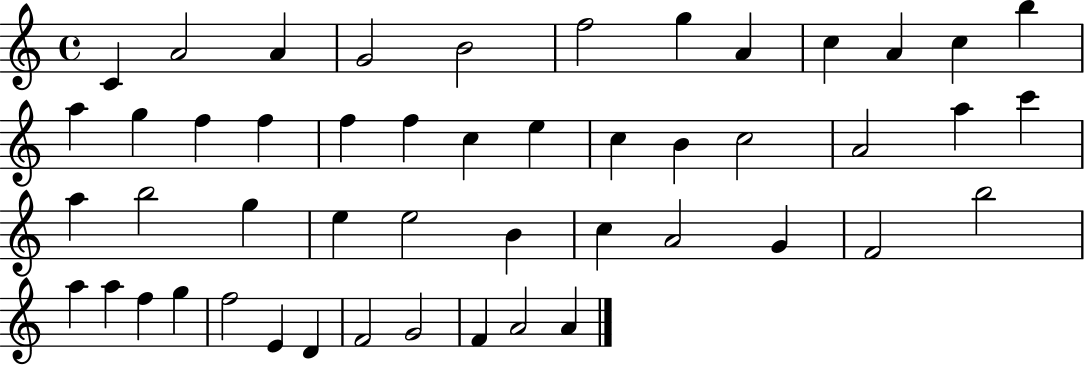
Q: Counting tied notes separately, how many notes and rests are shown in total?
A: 49